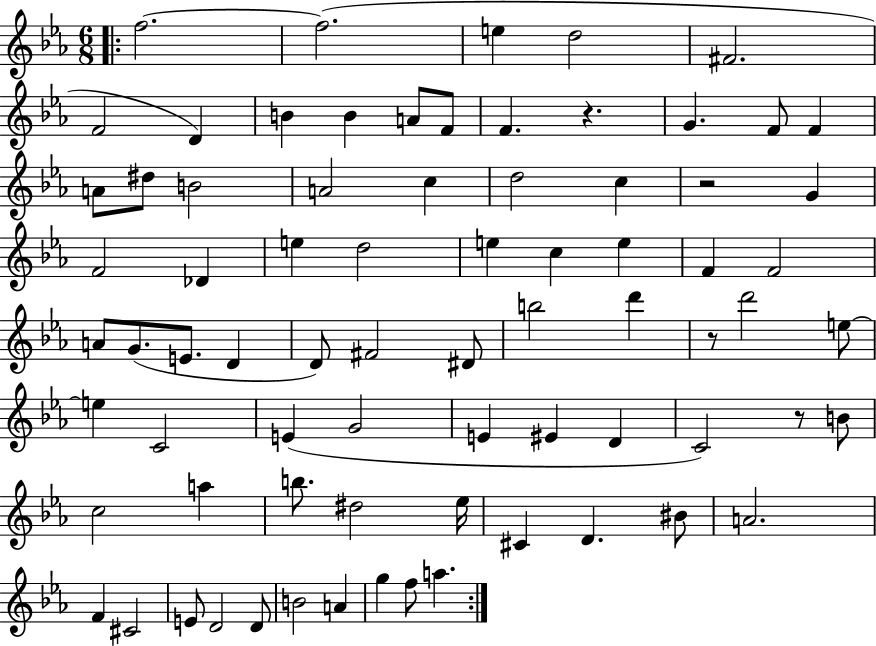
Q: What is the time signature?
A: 6/8